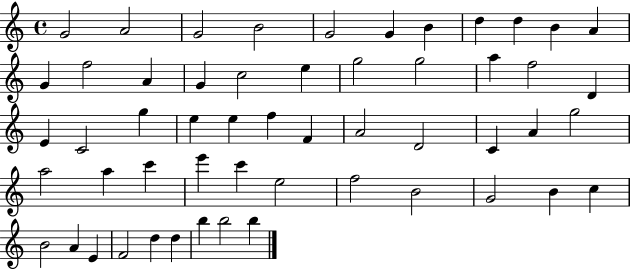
X:1
T:
M:C
L:1/8
K:C
G4 A4 | G4 B4 | G4 G2 B2 | d2 d2 B2 A2 |
G2 f4 A2 | G2 c4 e2 | g4 g4 | a2 f4 D2 |
E2 C4 g2 | e2 e2 f2 F2 | A4 D4 | C2 A2 g4 |
a4 a2 c'2 | e'2 c'2 e4 | f4 B4 | G4 B2 c2 |
B4 A2 E2 | F4 d2 d2 | b2 b4 b2 |]